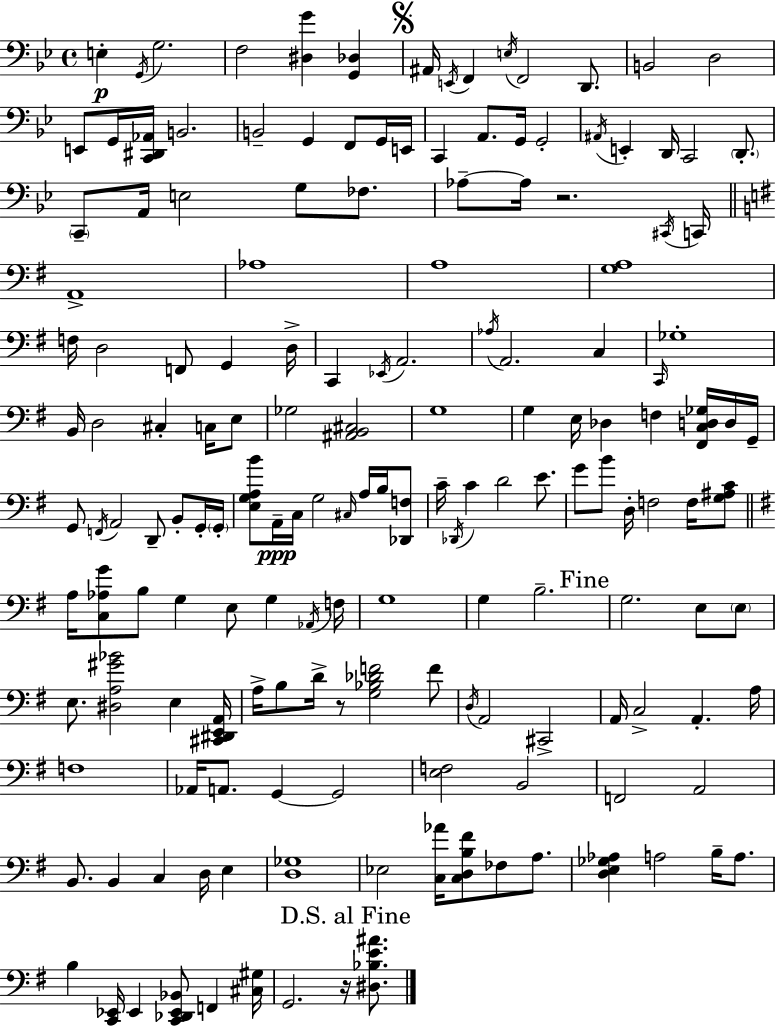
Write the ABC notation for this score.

X:1
T:
M:C
L:1/8
K:Gm clef=bass
!p!.=E,2 {/G,,/2} G,6 | F,4 [^D,G]2 [G,,_D,]2 !segno!| ^A,,/2 {/=E,,/2} F,,2 {/=E,/2} F,,4 D,,3/2 | =B,,4 D,4 |
=E,, G,,/2 [C,,^D,,_A,,]/2 =B,,6 | !tenuto!=B,,4 G,,2 F,, G,,/2 =E,,/2 | C,,2 A,,3/2 G,,/2 .G,,4 | {/^A,,/2} .=E,,2 D,,/2 C,,4 .D,,3/2 |
!tenuto!C,, A,,/2 =E,4 G, _F,3/2 | !tenuto!_A,- _A,/2 z6 {/^C,,/2} =C,,/2 ||
K:Em clef=bass
!accent!A,,8 | _A,8 | A,8 | [G,A,]8 |
=F,/2 D,4 =F,, G,,2 !accent!D,/2 | C,,2 {/_E,,/2} A,,6 | {/_A,/2} =A,,6 C,2 | {C,,/2} ._G,8 |
B,,/2 D,4 .^C,2 =C,/2 E, | _G,4 [^A,,B,,^C,]4 | G,8 | G,2 E,/2 _D,2 =F,2 [^F,,C,=D,_G,]/2 =D,/2 !tenuto!=G,,/2 |
G,, {/=F,,/2} A,,4 !tenuto!D,, .B,, .G,,/2 .G,,/2 | [E,G,A,B] !ppp!!tenuto!A,,/2 C,/2 G,4 {^C,/2} A,/2 B,/2 [_D,,=F,] | !tenuto!C/2 {/_D,,/2} C2 =D4 E3/2 | G B .D,/2 =F,4 =F,/2 [G,^A,C] ||
K:Em clef=bass
A,/2 [C,_A,G] B, G,2 E, G,2 {/_A,,/2} =F,/2 | G,8 | G,2 !tenuto!B,6 "^Fine"| G,6 E, E, |
E,3/2 [^D,A,^G_B]4 E,2 [^C,,^D,,E,,A,,]/2 | !accent!A,/2 B, !accent!D/2 z [G,_B,_D=F]4 =F | {/D,/2} A,,4 !accent!^C,,4 | A,,/2 !accent!C,4 .A,,3 A,/2 |
=F,8 | _A,,/2 =A,,3/2 G,,2- G,,4 | [E,=F,]4 B,,4 | =F,,4 A,,4 |
B,,3/2 B,,2 C,2 D,/2 E,2 | [D,_G,]8 | _E,4 [C,_A]/2 [C,D,B,F] _F, =A,3/2 | [D,E,_G,_A,]2 =A,4 !tenuto!B,/2 =A,3/2 |
B,2 [C,,_E,,]/2 _E,,2 [C,,_D,,_E,,_B,,] =F,,2 [^C,^G,]/2 | G,,6 z/2 [^D,_B,E^A]3/2 "^D.S. al Fine"|]